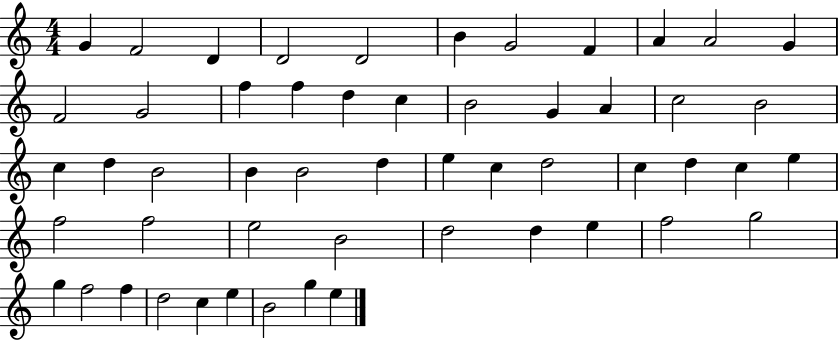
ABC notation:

X:1
T:
M:4/4
L:1/8
K:C
G2 F4 D2 | D4 D4 | B2 G4 F2 | A2 A4 G2 |
F4 G4 | f2 f2 d2 c2 | B4 G2 A2 | c4 B4 |
c2 d2 B4 | B2 B4 d2 | e2 c2 d4 | c2 d2 c2 e2 |
f4 f4 | e4 B4 | d4 d2 e2 | f4 g4 |
g2 f4 f2 | d4 c2 e2 | B4 g2 e2 |]